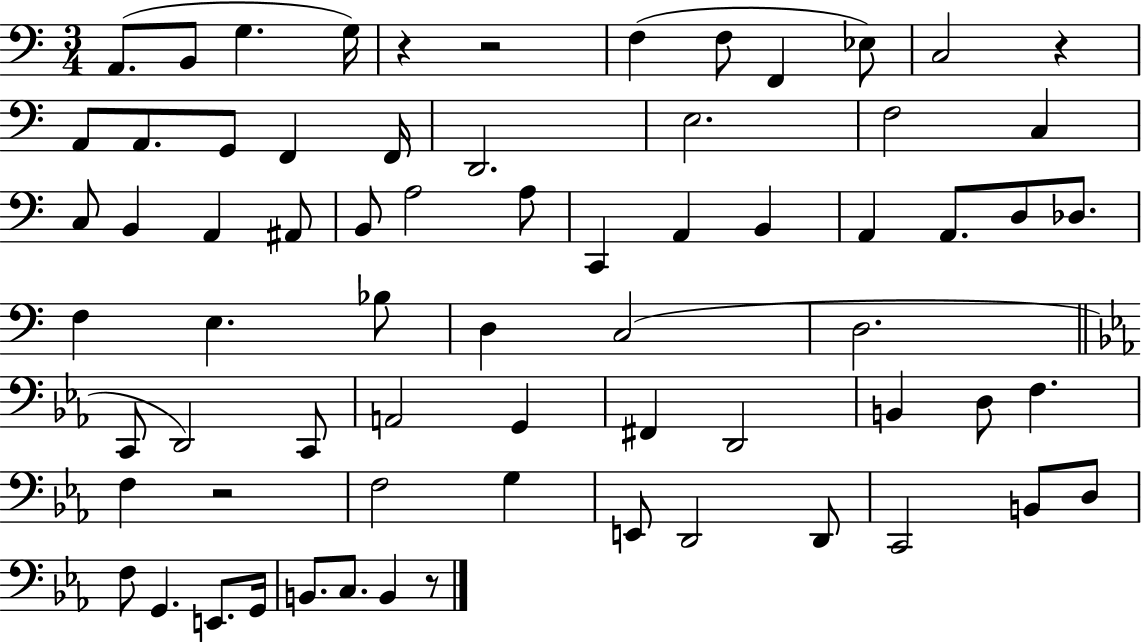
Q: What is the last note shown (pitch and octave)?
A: B2